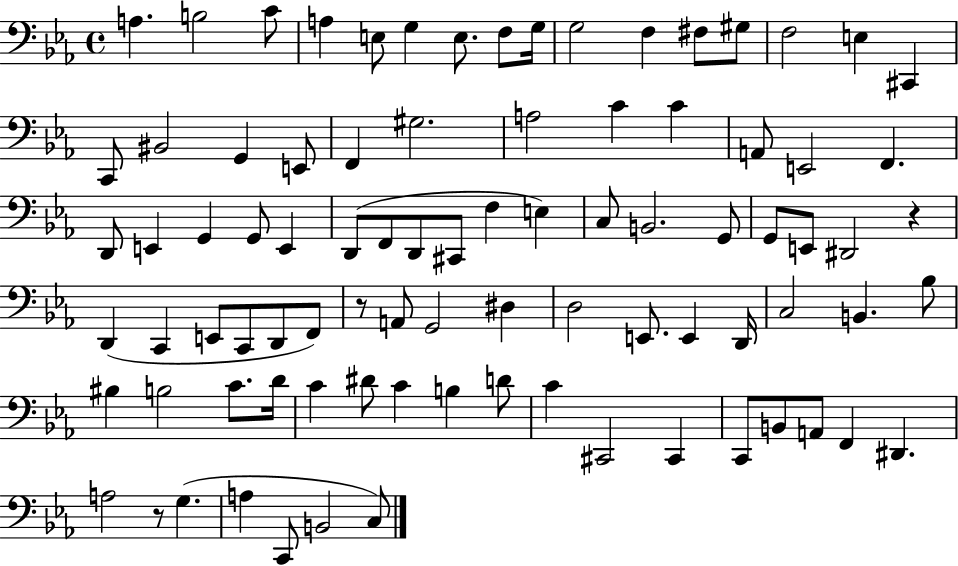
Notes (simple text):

A3/q. B3/h C4/e A3/q E3/e G3/q E3/e. F3/e G3/s G3/h F3/q F#3/e G#3/e F3/h E3/q C#2/q C2/e B#2/h G2/q E2/e F2/q G#3/h. A3/h C4/q C4/q A2/e E2/h F2/q. D2/e E2/q G2/q G2/e E2/q D2/e F2/e D2/e C#2/e F3/q E3/q C3/e B2/h. G2/e G2/e E2/e D#2/h R/q D2/q C2/q E2/e C2/e D2/e F2/e R/e A2/e G2/h D#3/q D3/h E2/e. E2/q D2/s C3/h B2/q. Bb3/e B#3/q B3/h C4/e. D4/s C4/q D#4/e C4/q B3/q D4/e C4/q C#2/h C#2/q C2/e B2/e A2/e F2/q D#2/q. A3/h R/e G3/q. A3/q C2/e B2/h C3/e